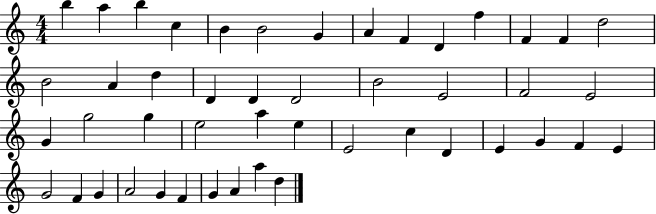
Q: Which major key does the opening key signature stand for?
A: C major